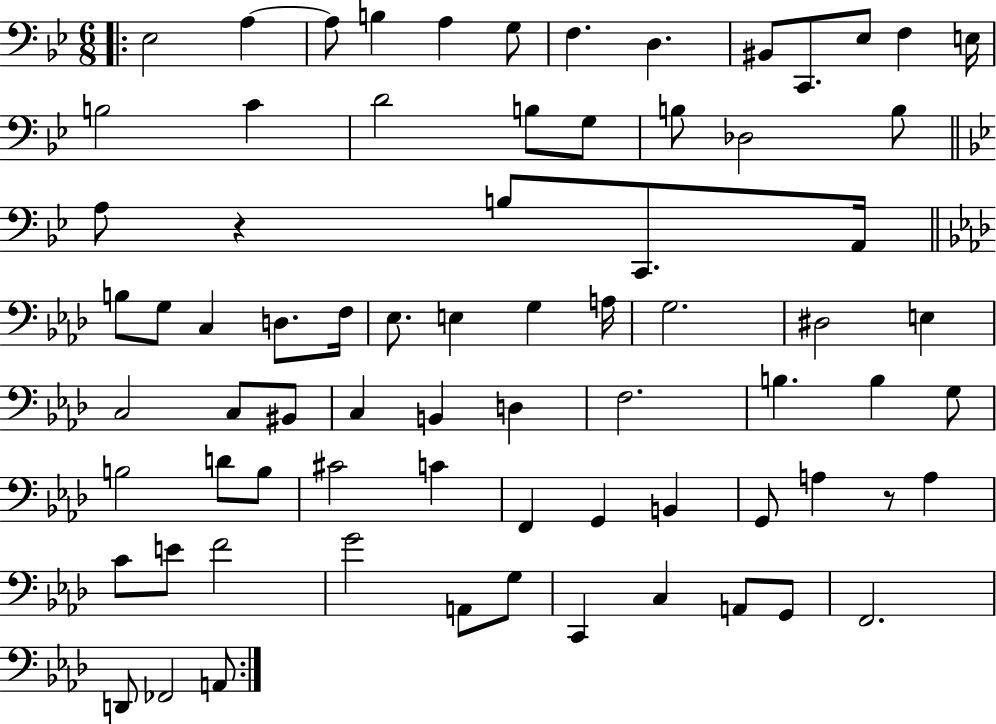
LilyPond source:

{
  \clef bass
  \numericTimeSignature
  \time 6/8
  \key bes \major
  \repeat volta 2 { \bar ".|:" ees2 a4~ | a8 b4 a4 g8 | f4. d4. | bis,8 c,8. ees8 f4 e16 | \break b2 c'4 | d'2 b8 g8 | b8 des2 b8 | \bar "||" \break \key g \minor a8 r4 b8 c,8. a,16 | \bar "||" \break \key aes \major b8 g8 c4 d8. f16 | ees8. e4 g4 a16 | g2. | dis2 e4 | \break c2 c8 bis,8 | c4 b,4 d4 | f2. | b4. b4 g8 | \break b2 d'8 b8 | cis'2 c'4 | f,4 g,4 b,4 | g,8 a4 r8 a4 | \break c'8 e'8 f'2 | g'2 a,8 g8 | c,4 c4 a,8 g,8 | f,2. | \break d,8 fes,2 a,8 | }
}